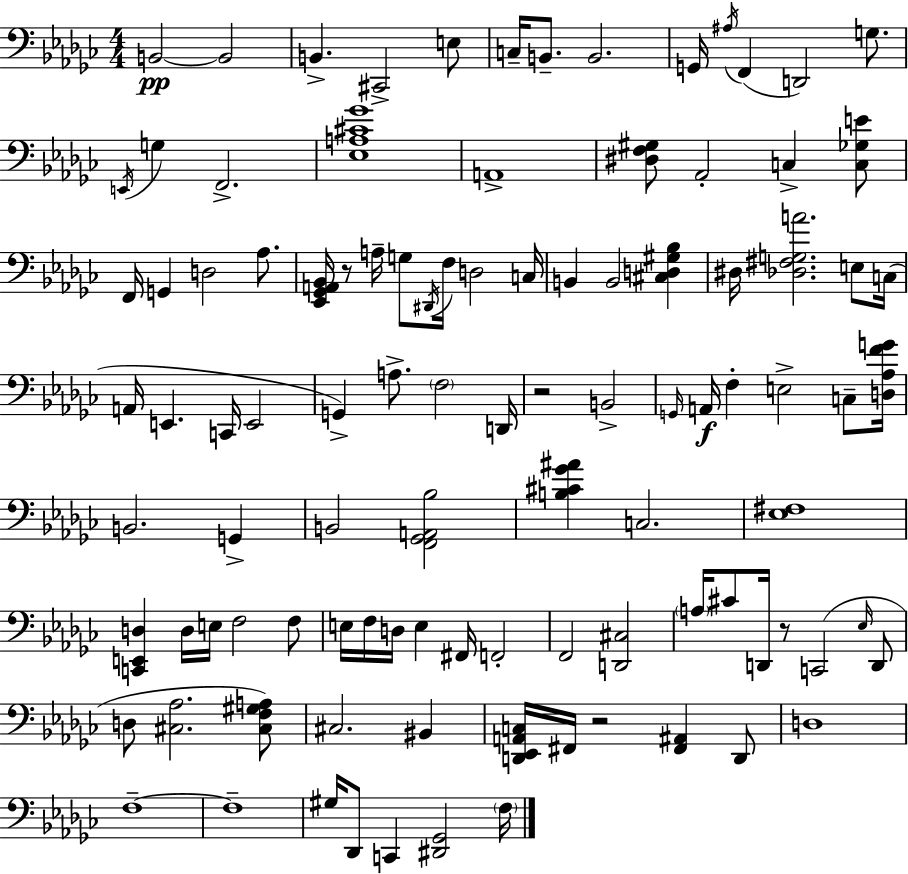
{
  \clef bass
  \numericTimeSignature
  \time 4/4
  \key ees \minor
  b,2~\pp b,2 | b,4.-> cis,2-> e8 | c16-- b,8.-- b,2. | g,16 \acciaccatura { ais16 }( f,4 d,2) g8. | \break \acciaccatura { e,16 } g4 f,2.-> | <ees a cis' ges'>1 | a,1-> | <dis f gis>8 aes,2-. c4-> <c ges e'>8 | \break f,16 g,4 d2 aes8. | <ees, ges, a, bes,>16 r8 a16-- g8 \acciaccatura { dis,16 } f16 d2 c16 | b,4 b,2 <cis d gis bes>4 | dis16 <des fis g a'>2. e8 c16( | \break a,16 e,4. c,16 e,2 | g,4->) a8.-> \parenthesize f2 d,16 | r2 b,2-> | \grace { g,16 }\f a,16 f4-. e2-> c8-- <d aes f' g'>16 | \break b,2. g,4-> | b,2 <f, ges, a, bes>2 | <b cis' ges' ais'>4 c2. | <ees fis>1 | \break <c, e, d>4 d16 e16 f2 f8 | e16 f16 d16 e4 fis,16 f,2-. | f,2 <d, cis>2 | \parenthesize a16 cis'8 d,16 r8 c,2( \grace { ees16 } d,8 | \break d8 <cis aes>2. <cis f gis a>8) | cis2. bis,4 | <d, ees, a, c>16 fis,16 r2 <fis, ais,>4 d,8 | d1 | \break f1--~ | f1-- | gis16 des,8 c,4 <dis, ges,>2 \parenthesize f16 | \bar "|."
}